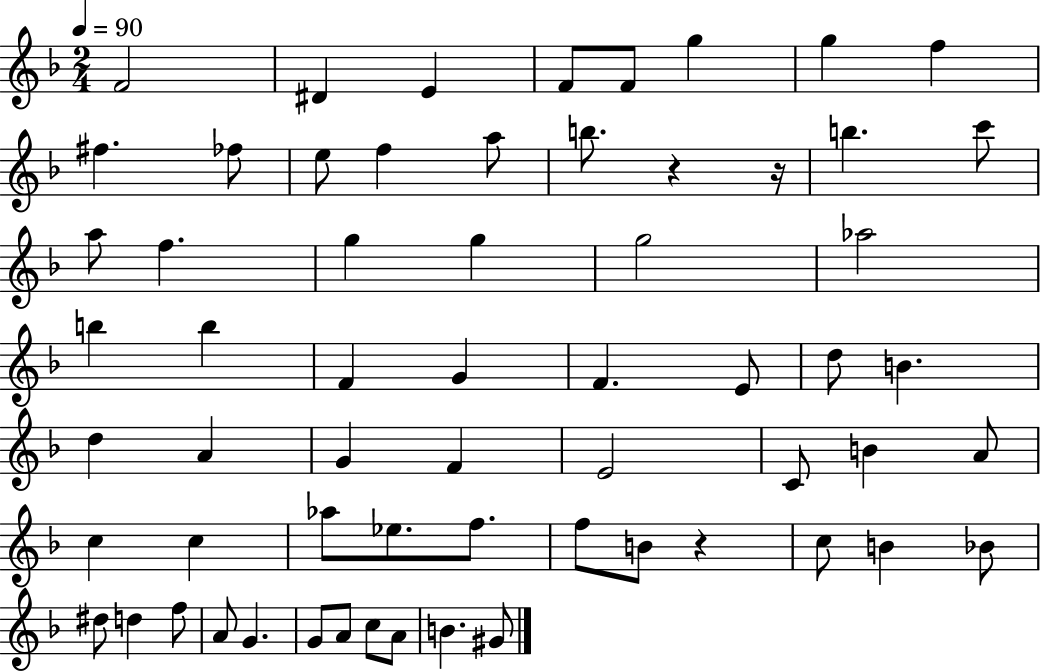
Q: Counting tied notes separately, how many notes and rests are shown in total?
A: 62